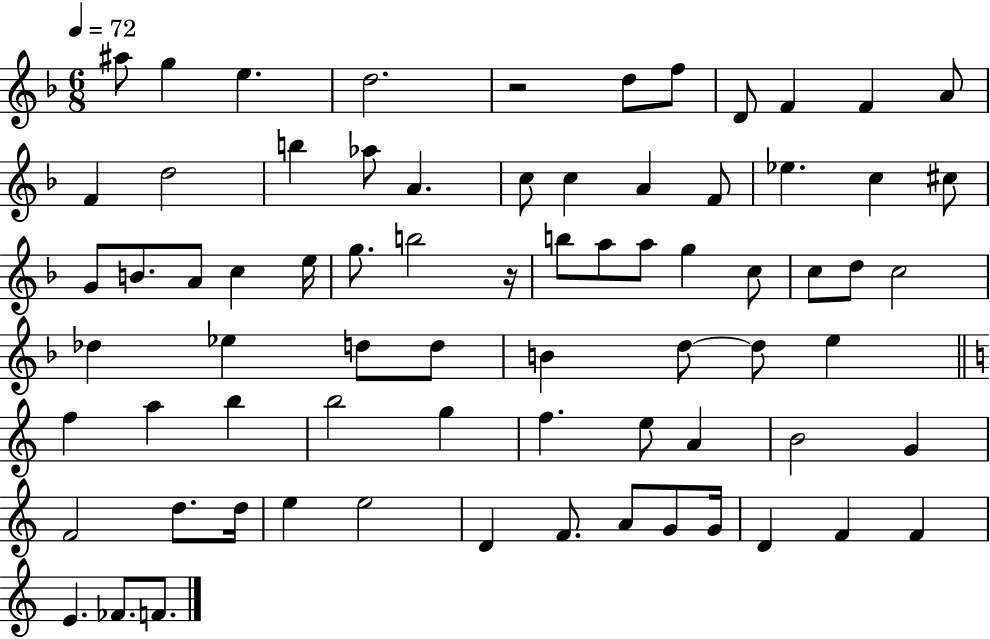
A#5/e G5/q E5/q. D5/h. R/h D5/e F5/e D4/e F4/q F4/q A4/e F4/q D5/h B5/q Ab5/e A4/q. C5/e C5/q A4/q F4/e Eb5/q. C5/q C#5/e G4/e B4/e. A4/e C5/q E5/s G5/e. B5/h R/s B5/e A5/e A5/e G5/q C5/e C5/e D5/e C5/h Db5/q Eb5/q D5/e D5/e B4/q D5/e D5/e E5/q F5/q A5/q B5/q B5/h G5/q F5/q. E5/e A4/q B4/h G4/q F4/h D5/e. D5/s E5/q E5/h D4/q F4/e. A4/e G4/e G4/s D4/q F4/q F4/q E4/q. Fb4/e. F4/e.